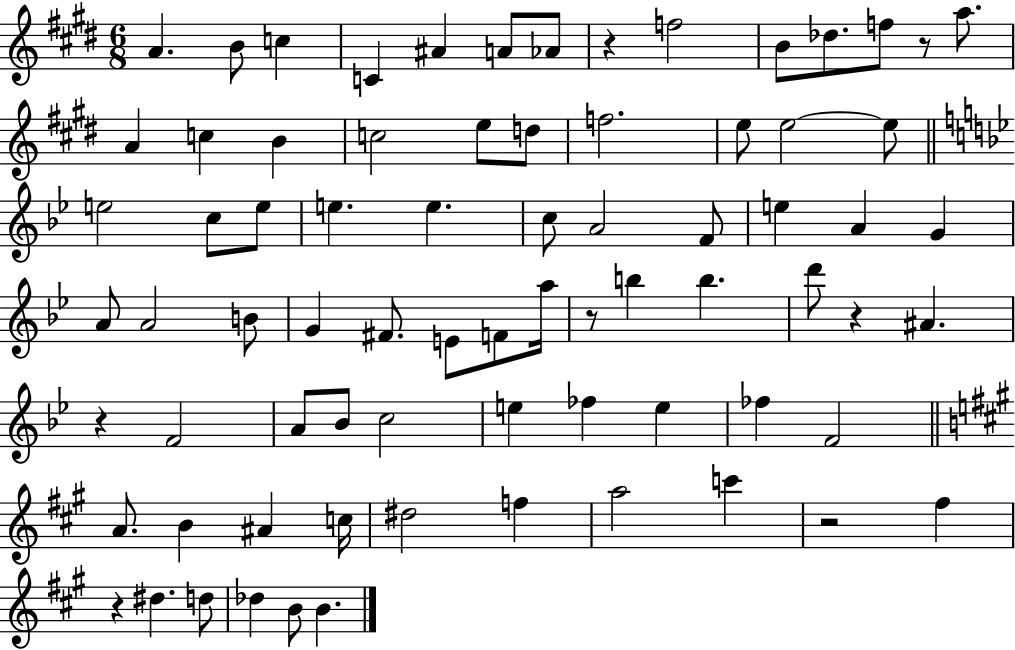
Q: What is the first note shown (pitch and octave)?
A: A4